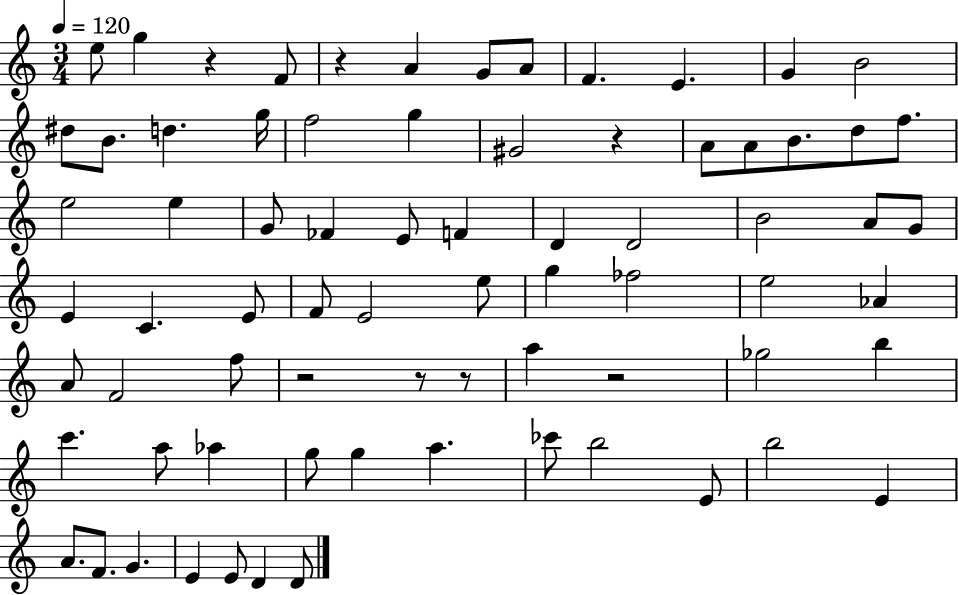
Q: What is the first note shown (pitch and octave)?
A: E5